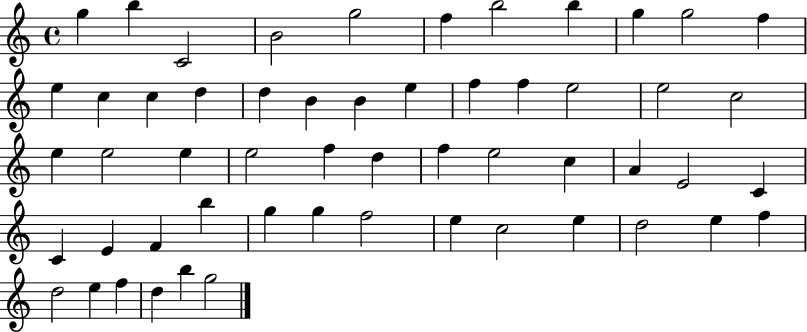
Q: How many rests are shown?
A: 0